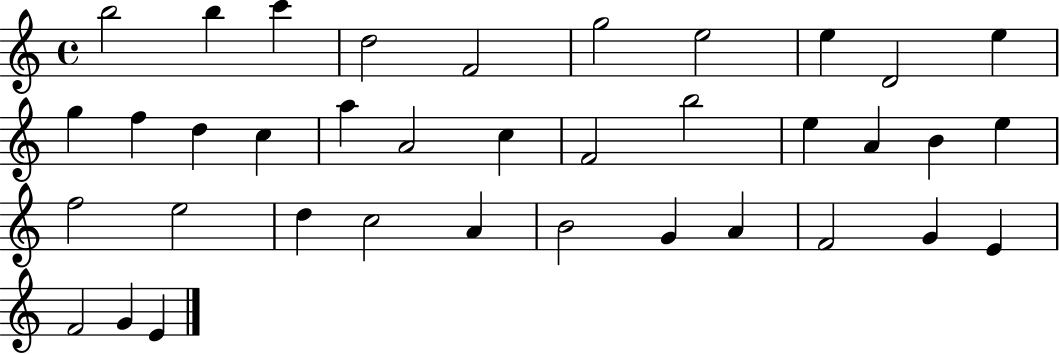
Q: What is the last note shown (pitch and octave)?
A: E4